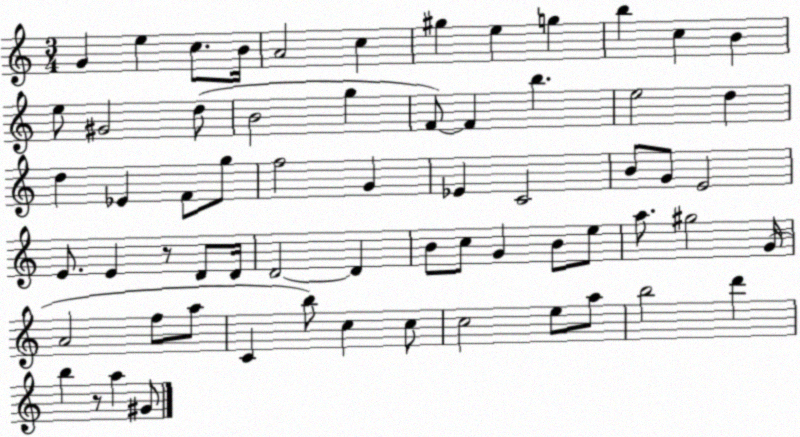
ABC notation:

X:1
T:
M:3/4
L:1/8
K:C
G2 e2 c3/2 B/2 | A4 c2 | ^g2 e2 =g2 | b2 c2 B2 |
e ^G4 (d | B4 g2 | F-) F2 b3 | e4 d2 |
d2 _E2 F g | f4 G2 | _E2 C4 | B G E4 |
E3/2 E2 z D D/2 | D4- D2 | B c G2 B e | a3/2 ^g4 (=G/2 |
A4 f a | C2 b) c2 c | c4 e a | b4 d'2 |
b2 z a2 ^G |]